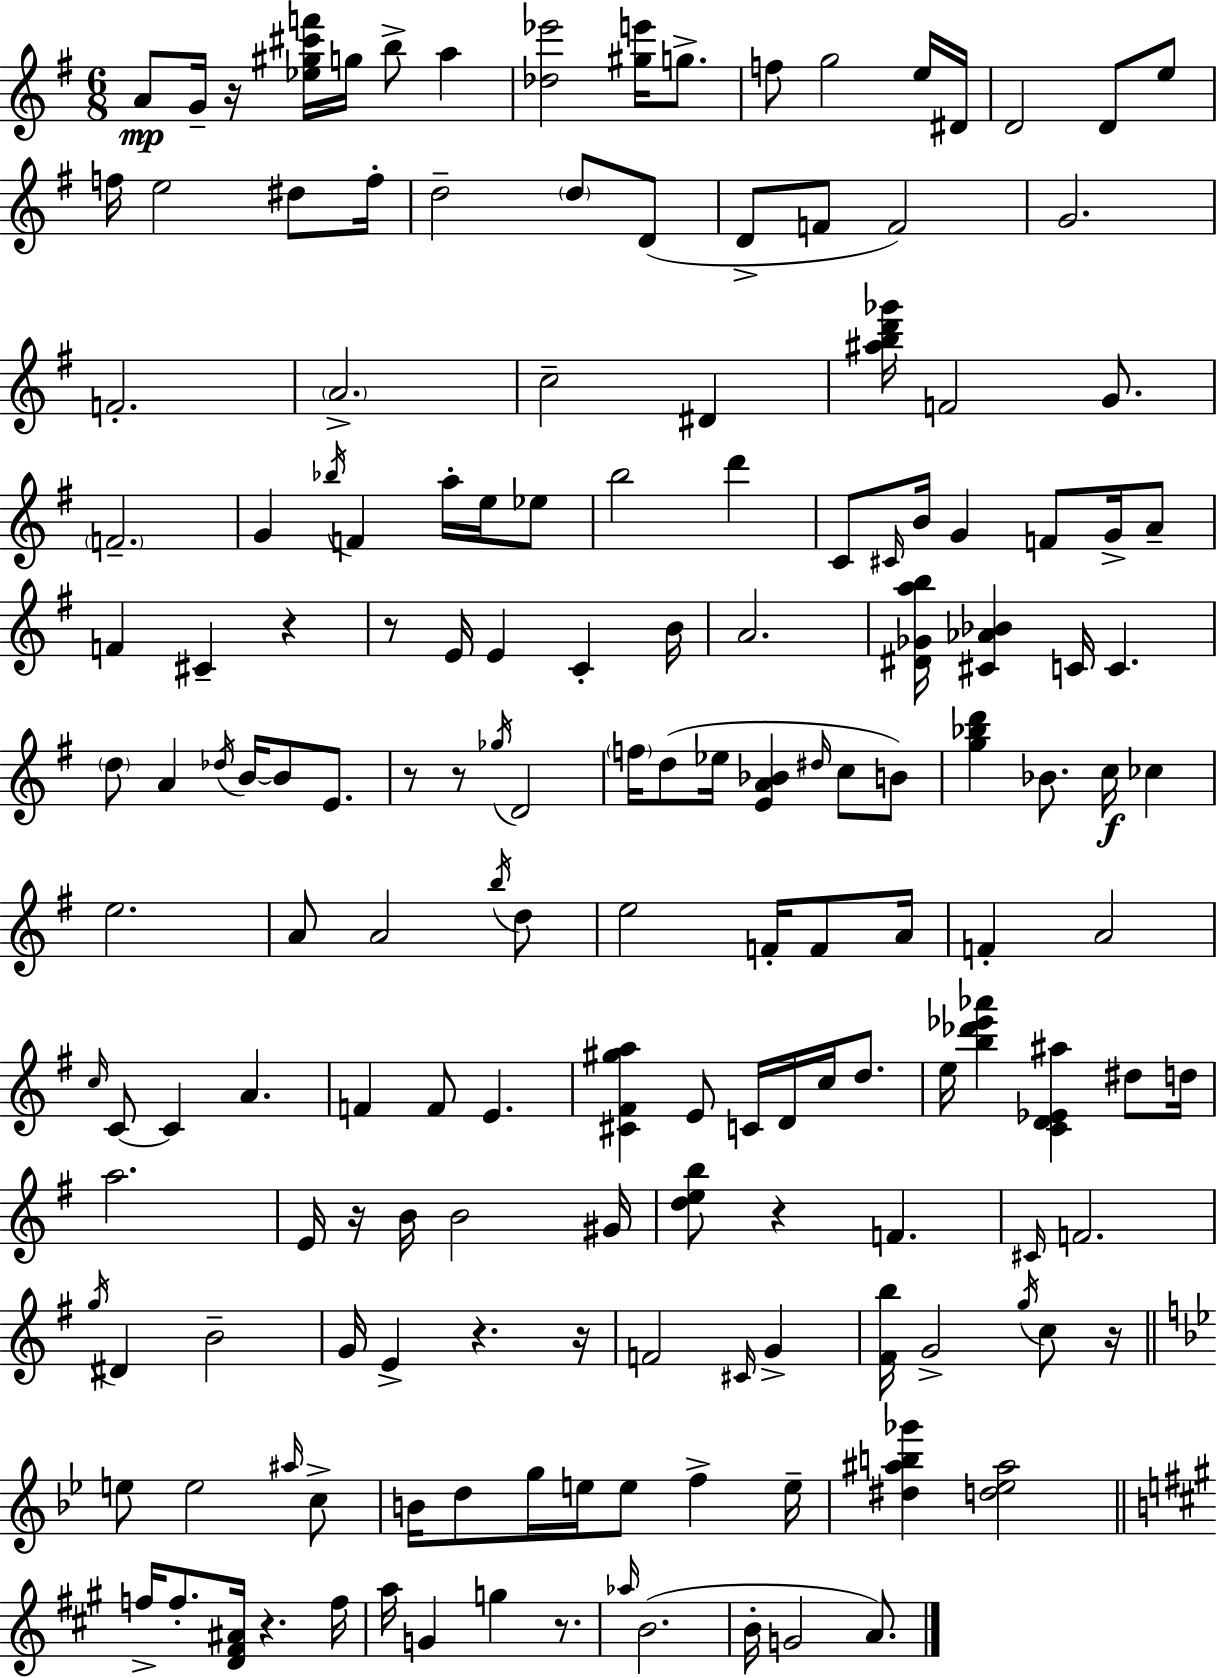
{
  \clef treble
  \numericTimeSignature
  \time 6/8
  \key e \minor
  a'8\mp g'16-- r16 <ees'' gis'' cis''' f'''>16 g''16 b''8-> a''4 | <des'' ees'''>2 <gis'' e'''>16 g''8.-> | f''8 g''2 e''16 dis'16 | d'2 d'8 e''8 | \break f''16 e''2 dis''8 f''16-. | d''2-- \parenthesize d''8 d'8( | d'8-> f'8 f'2) | g'2. | \break f'2.-. | \parenthesize a'2.-> | c''2-- dis'4 | <ais'' b'' d''' ges'''>16 f'2 g'8. | \break \parenthesize f'2.-- | g'4 \acciaccatura { bes''16 } f'4 a''16-. e''16 ees''8 | b''2 d'''4 | c'8 \grace { cis'16 } b'16 g'4 f'8 g'16-> a'8-- | \break f'4 cis'4-- r4 | r8 e'16 e'4 c'4-. b'16 | a'2. | <dis' ges' a'' b''>16 <cis' aes' bes'>4 c'16 c'4. | \break \parenthesize d''8 a'4 \acciaccatura { des''16 } b'16~ b'8 e'8. | r8 r8 \acciaccatura { ges''16 } d'2 | \parenthesize f''16 d''8( ees''16 <e' a' bes'>4 \grace { dis''16 } c''8 b'8) | <g'' bes'' d'''>4 bes'8. c''16\f ces''4 | \break e''2. | a'8 a'2 \acciaccatura { b''16 } d''8 | e''2 f'16-. f'8 a'16 | f'4-. a'2 | \break \grace { c''16 } c'8~ c'4 a'4. | f'4 f'8 e'4. | <cis' fis' gis'' a''>4 e'8 c'16 d'16 c''16 d''8. | e''16 <b'' des''' ees''' aes'''>4 <c' d' ees' ais''>4 dis''8 d''16 | \break a''2. | e'16 r16 b'16 b'2 gis'16 | <d'' e'' b''>8 r4 f'4. | \grace { cis'16 } f'2. | \break \acciaccatura { g''16 } dis'4 b'2-- | g'16 e'4-> r4. r16 | f'2 \grace { cis'16 } g'4-> | <fis' b''>16 g'2-> \acciaccatura { g''16 } c''8 r16 | \break \bar "||" \break \key g \minor e''8 e''2 \grace { ais''16 } c''8-> | b'16 d''8 g''16 e''16 e''8 f''4-> e''16-- | <dis'' ais'' b'' ges'''>4 <d'' ees'' ais''>2 | \bar "||" \break \key a \major f''16-> f''8.-. <d' fis' ais'>16 r4. f''16 | a''16 g'4 g''4 r8. | \grace { aes''16 }( b'2. | b'16-. g'2 a'8.) | \break \bar "|."
}